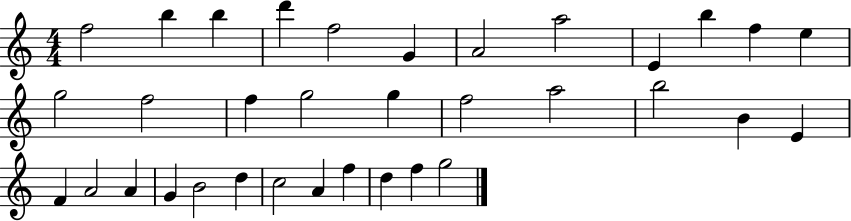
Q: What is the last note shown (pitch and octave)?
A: G5